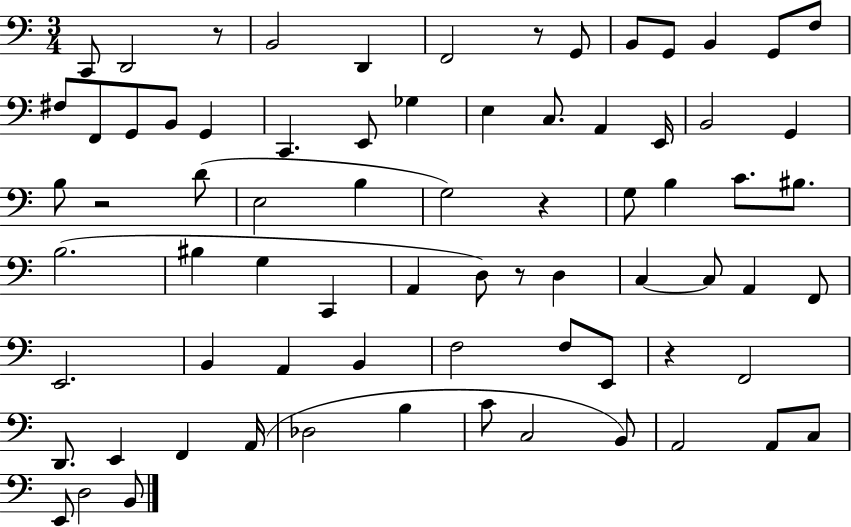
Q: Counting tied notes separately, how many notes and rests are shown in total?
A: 74